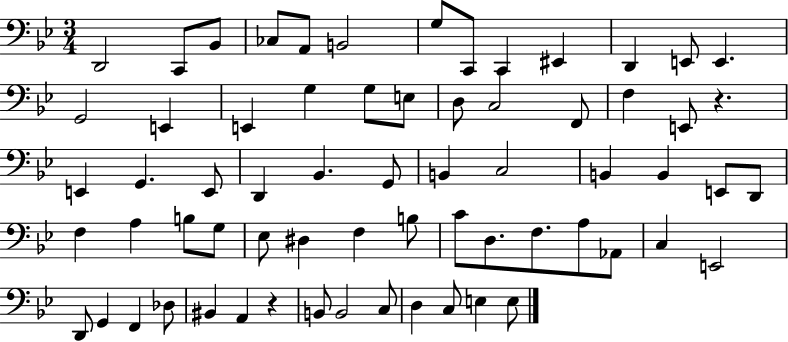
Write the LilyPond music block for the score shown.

{
  \clef bass
  \numericTimeSignature
  \time 3/4
  \key bes \major
  d,2 c,8 bes,8 | ces8 a,8 b,2 | g8 c,8 c,4 eis,4 | d,4 e,8 e,4. | \break g,2 e,4 | e,4 g4 g8 e8 | d8 c2 f,8 | f4 e,8 r4. | \break e,4 g,4. e,8 | d,4 bes,4. g,8 | b,4 c2 | b,4 b,4 e,8 d,8 | \break f4 a4 b8 g8 | ees8 dis4 f4 b8 | c'8 d8. f8. a8 aes,8 | c4 e,2 | \break d,8 g,4 f,4 des8 | bis,4 a,4 r4 | b,8 b,2 c8 | d4 c8 e4 e8 | \break \bar "|."
}